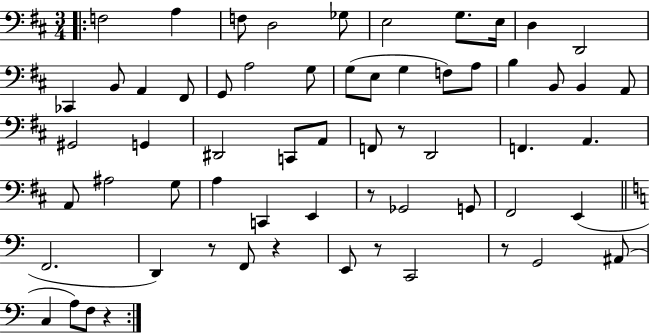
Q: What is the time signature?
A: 3/4